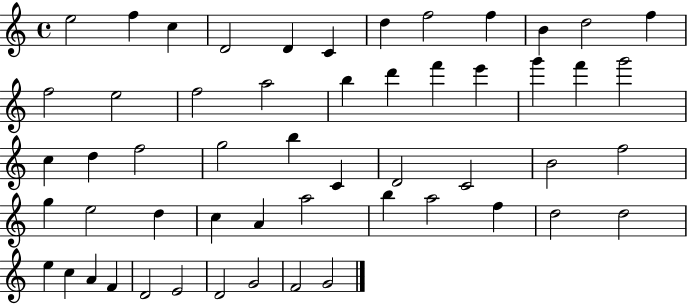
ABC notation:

X:1
T:
M:C
L:1/8
K:C
e4 f2 c2 | D4 D2 C2 | d2 f4 f2 | B2 d4 f2 |
f4 e4 | f4 a4 | b2 d'2 f'2 e'2 | g'2 f'2 g'4 |
c2 d2 f4 | g4 b2 C2 | D4 C4 | B4 f4 |
g2 e4 d2 | c2 A2 a4 | b2 a4 f2 | d4 d4 |
e2 c2 A2 F2 | D4 E4 | D4 G4 | F4 G4 |]